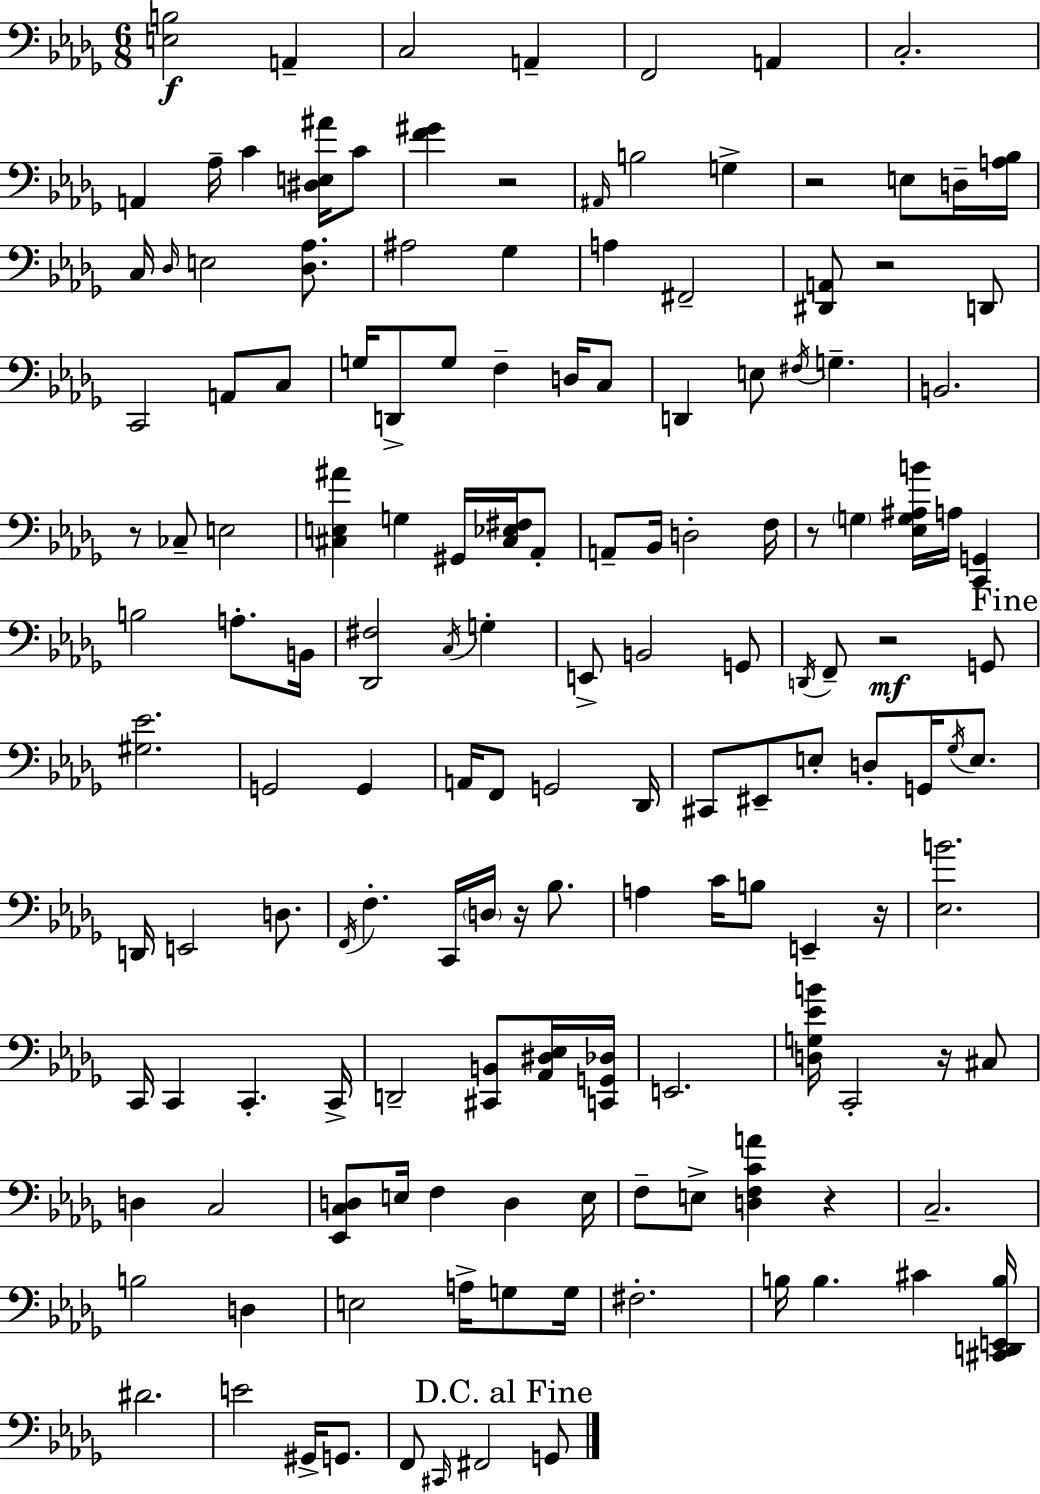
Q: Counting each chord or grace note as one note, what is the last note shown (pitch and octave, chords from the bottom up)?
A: G2